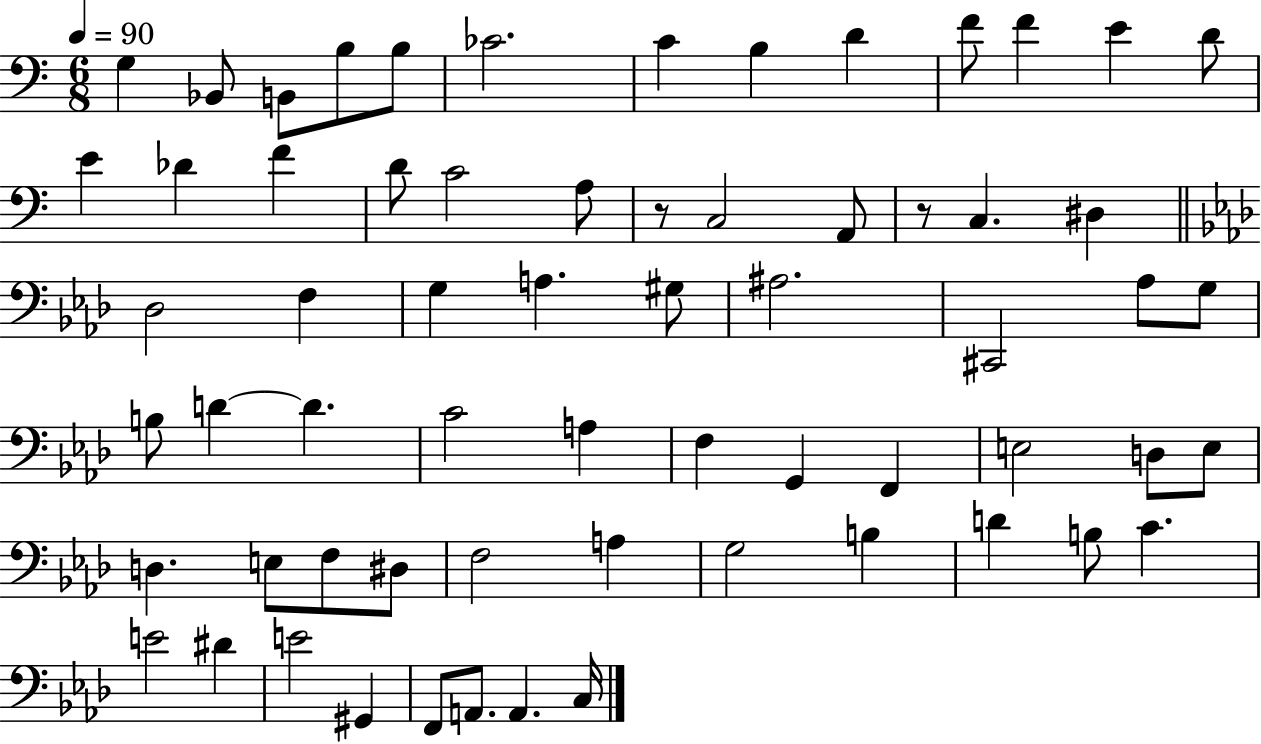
G3/q Bb2/e B2/e B3/e B3/e Cb4/h. C4/q B3/q D4/q F4/e F4/q E4/q D4/e E4/q Db4/q F4/q D4/e C4/h A3/e R/e C3/h A2/e R/e C3/q. D#3/q Db3/h F3/q G3/q A3/q. G#3/e A#3/h. C#2/h Ab3/e G3/e B3/e D4/q D4/q. C4/h A3/q F3/q G2/q F2/q E3/h D3/e E3/e D3/q. E3/e F3/e D#3/e F3/h A3/q G3/h B3/q D4/q B3/e C4/q. E4/h D#4/q E4/h G#2/q F2/e A2/e. A2/q. C3/s